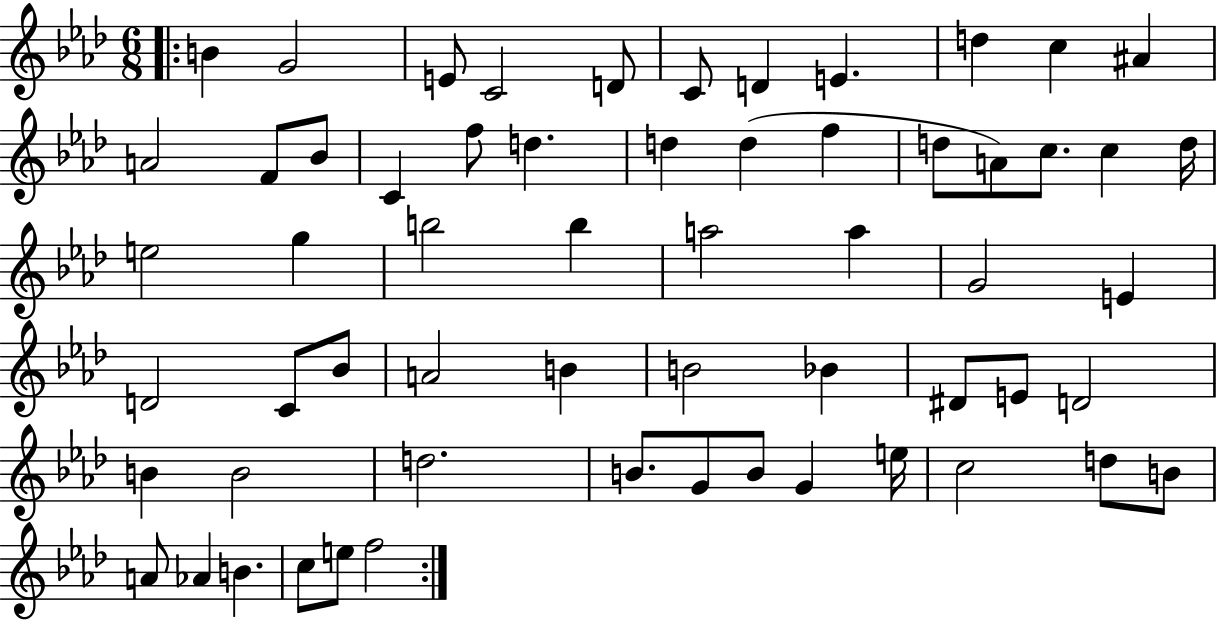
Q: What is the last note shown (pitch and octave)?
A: F5